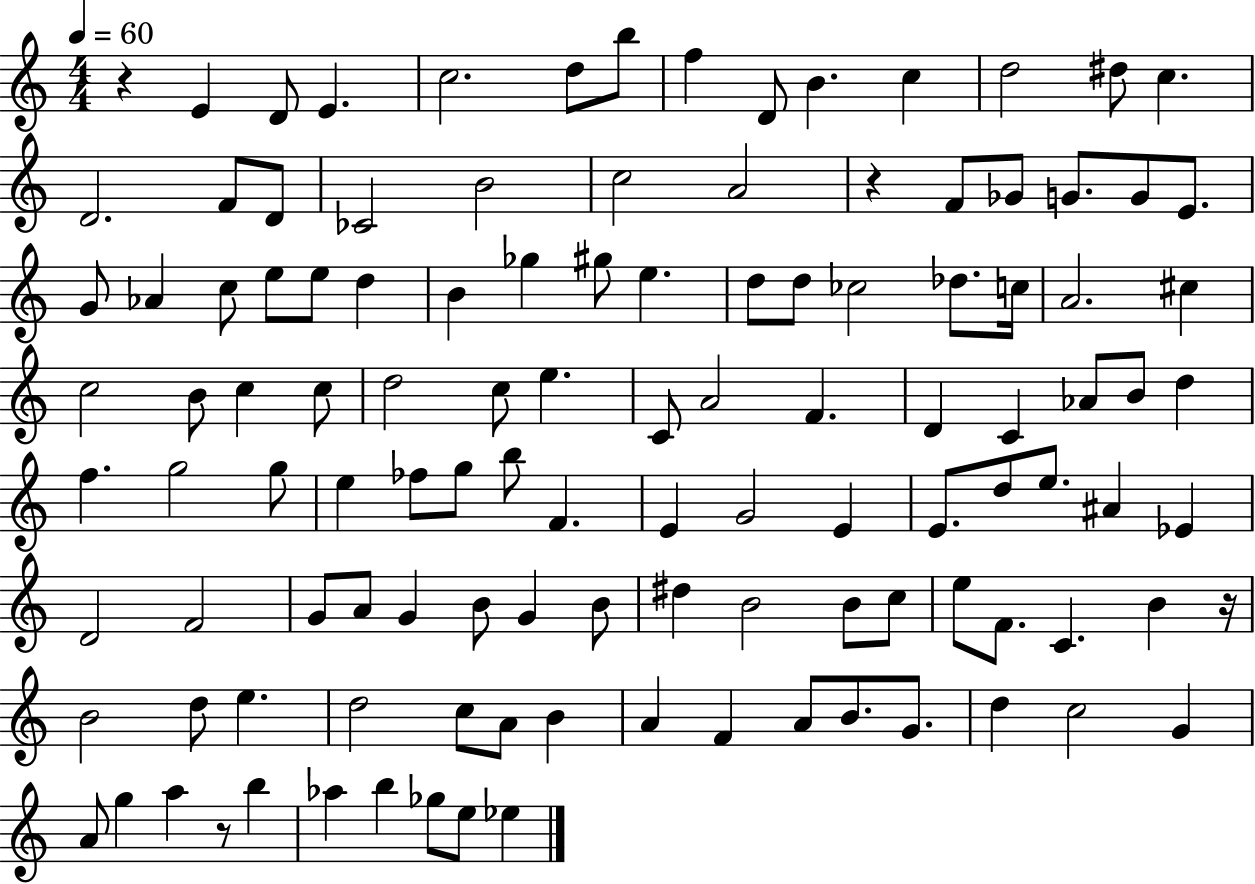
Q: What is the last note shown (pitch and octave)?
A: Eb5